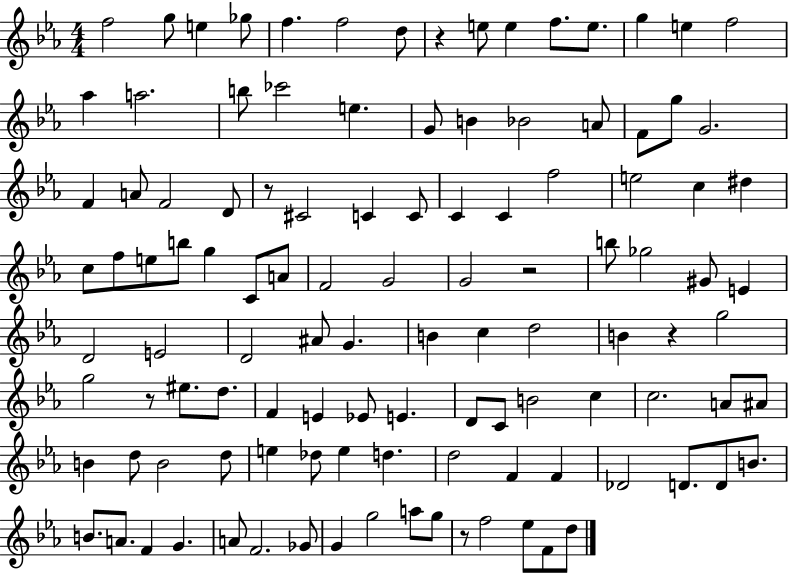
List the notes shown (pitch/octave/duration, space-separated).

F5/h G5/e E5/q Gb5/e F5/q. F5/h D5/e R/q E5/e E5/q F5/e. E5/e. G5/q E5/q F5/h Ab5/q A5/h. B5/e Cb6/h E5/q. G4/e B4/q Bb4/h A4/e F4/e G5/e G4/h. F4/q A4/e F4/h D4/e R/e C#4/h C4/q C4/e C4/q C4/q F5/h E5/h C5/q D#5/q C5/e F5/e E5/e B5/e G5/q C4/e A4/e F4/h G4/h G4/h R/h B5/e Gb5/h G#4/e E4/q D4/h E4/h D4/h A#4/e G4/q. B4/q C5/q D5/h B4/q R/q G5/h G5/h R/e E#5/e. D5/e. F4/q E4/q Eb4/e E4/q. D4/e C4/e B4/h C5/q C5/h. A4/e A#4/e B4/q D5/e B4/h D5/e E5/q Db5/e E5/q D5/q. D5/h F4/q F4/q Db4/h D4/e. D4/e B4/e. B4/e. A4/e. F4/q G4/q. A4/e F4/h. Gb4/e G4/q G5/h A5/e G5/e R/e F5/h Eb5/e F4/e D5/e